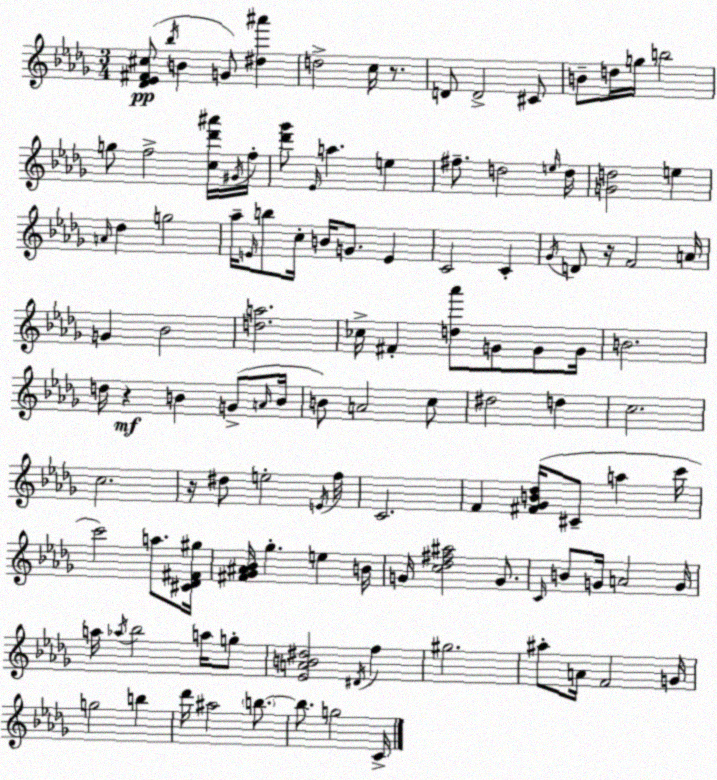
X:1
T:
M:3/4
L:1/8
K:Bbm
(!pp![DE^F^c] {/b/2} =B2 =G) [^d^a']2 | !accent!=d4 c/2 z3/2 | =D !accent!=D4 ^C | !tenuto!=B =d/2 =g/2 =b4 |
=g !accent!f4 [cd'^a']/2 {/^G/2} .f/2 | [d'g'] {E/2} =a3 =e2 | !tenuto!^f3/2 =d4 {=e/2} =d/2 | [=G=d]4 =e2 |
{=A/2} d2 =g4 | !tenuto!a/2 {=E/2} =b .c/2 =B/2 =G3/2 =E2 | C4 .C2 | {/G/2} =D z/2 F4 =A/2 |
=G2 B4 | [=d=a]6 | !accent!_c/2 .^F2 [=da'] =G =G =G/2 | =B6 |
=d/2 !mf!z2 =B2 (!accent!=G {=A/2} =B/2 | =B) =A4 c | ^d4 =d2 | c6 |
c6 | z/2 ^d .=e4 {/=E/2} f/2 | C6 | F2 ([^FG=Bd]/2 !tenuto!^C =a2 =c'/2 |
c'4) =a3/2 [^CD^F^g]/2 | [^FG^AB]/2 .g3 =e2 =B/2 | =G/2 [cd^f^a]4 =G3/2 | {C/2} =B =G/2 =A4 =G/2 |
=a/2 {/_a/2} b4 =a/2 .=g | [E=A=B^d]4 {/^D/2} f2 | ^g6 | .^a =A/2 F4 =G/2 |
=g4 =b2 | d'/2 ^a4 =b3/2- | =b3/2 =g4 !accent!C/2 |]